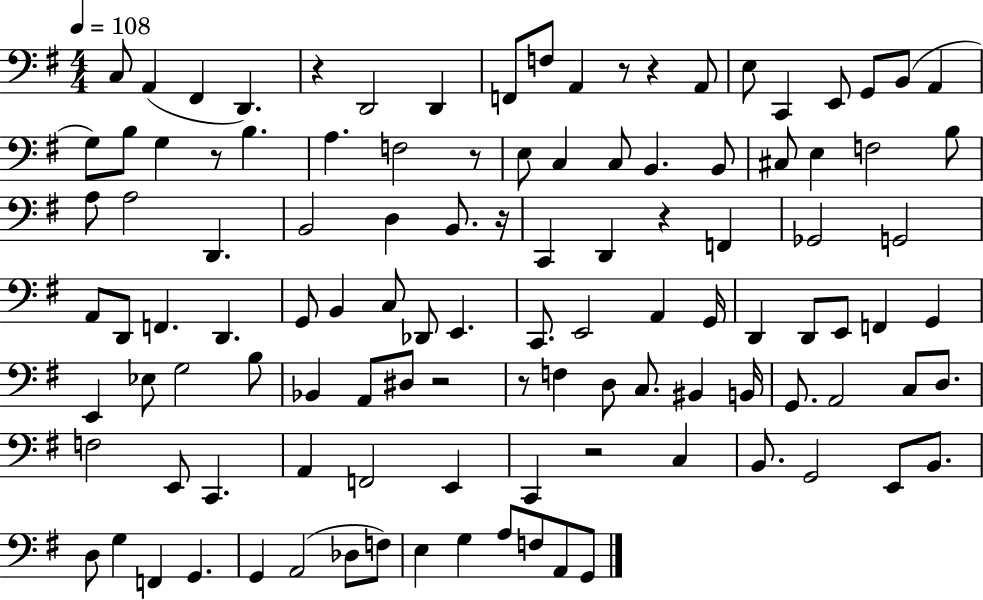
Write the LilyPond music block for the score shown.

{
  \clef bass
  \numericTimeSignature
  \time 4/4
  \key g \major
  \tempo 4 = 108
  c8 a,4( fis,4 d,4.) | r4 d,2 d,4 | f,8 f8 a,4 r8 r4 a,8 | e8 c,4 e,8 g,8 b,8( a,4 | \break g8) b8 g4 r8 b4. | a4. f2 r8 | e8 c4 c8 b,4. b,8 | cis8 e4 f2 b8 | \break a8 a2 d,4. | b,2 d4 b,8. r16 | c,4 d,4 r4 f,4 | ges,2 g,2 | \break a,8 d,8 f,4. d,4. | g,8 b,4 c8 des,8 e,4. | c,8. e,2 a,4 g,16 | d,4 d,8 e,8 f,4 g,4 | \break e,4 ees8 g2 b8 | bes,4 a,8 dis8 r2 | r8 f4 d8 c8. bis,4 b,16 | g,8. a,2 c8 d8. | \break f2 e,8 c,4. | a,4 f,2 e,4 | c,4 r2 c4 | b,8. g,2 e,8 b,8. | \break d8 g4 f,4 g,4. | g,4 a,2( des8 f8) | e4 g4 a8 f8 a,8 g,8 | \bar "|."
}